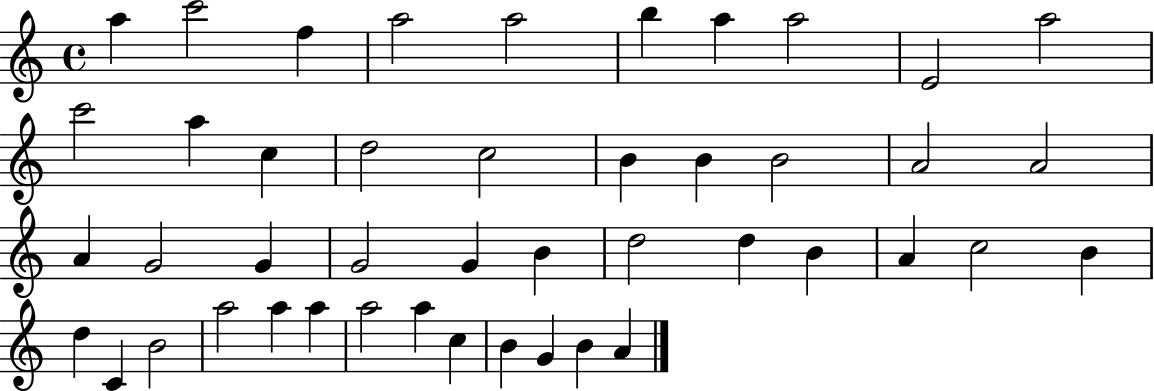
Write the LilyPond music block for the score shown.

{
  \clef treble
  \time 4/4
  \defaultTimeSignature
  \key c \major
  a''4 c'''2 f''4 | a''2 a''2 | b''4 a''4 a''2 | e'2 a''2 | \break c'''2 a''4 c''4 | d''2 c''2 | b'4 b'4 b'2 | a'2 a'2 | \break a'4 g'2 g'4 | g'2 g'4 b'4 | d''2 d''4 b'4 | a'4 c''2 b'4 | \break d''4 c'4 b'2 | a''2 a''4 a''4 | a''2 a''4 c''4 | b'4 g'4 b'4 a'4 | \break \bar "|."
}